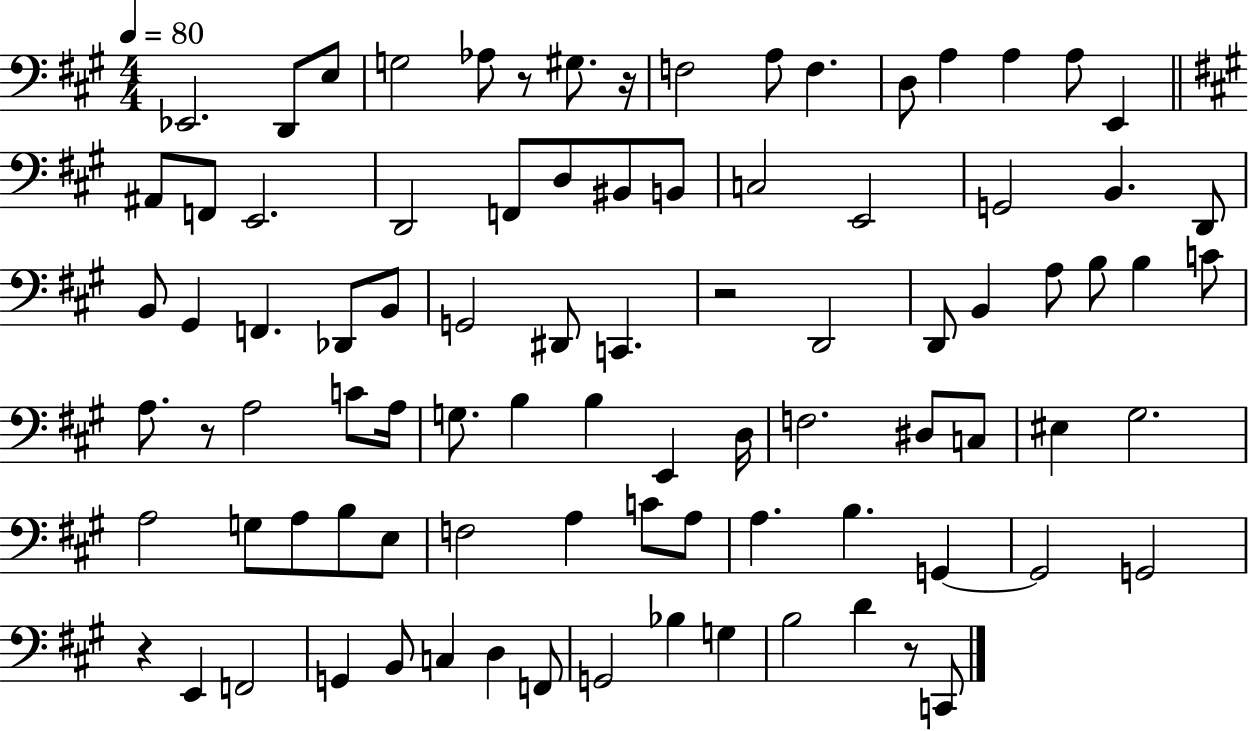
X:1
T:
M:4/4
L:1/8
Q:1/4=80
K:A clef=bass
_E,,6 D,, =E, | =G,4 _A, z ^G,3/2 z/2 | =F,4 A, =F,3 | D, A,2 A,2 A, E,,2 ||
K:A clef=bass
^A,, =F,, E,,6 | D,,4 =F,, D, ^B,, =B,, | =C,4 E,,4 | =G,,4 B,,3 D,, |
B,, G,,2 =F,,3 _D,, B,, | =G,,4 ^D,, =C,,3 | z4 D,,4 | D,, B,,2 A, B, B,2 =C |
A,3/2 z A,4 =C A,/2 | =G,3/2 B,2 B,2 E,,2 D,/2 | =F,6 ^D, =C, | ^E,2 G,6 |
A,4 =G, A, B, E, | =F,4 A,2 =C A, | A,3 B,3 =G,,2- | =G,,4 =G,,4 |
z2 E,,2 =F,,4 | =G,,2 B,, =C,2 D,2 =F,, | =G,,4 _B,2 =G,2 | B,4 D2 z =C,, |]